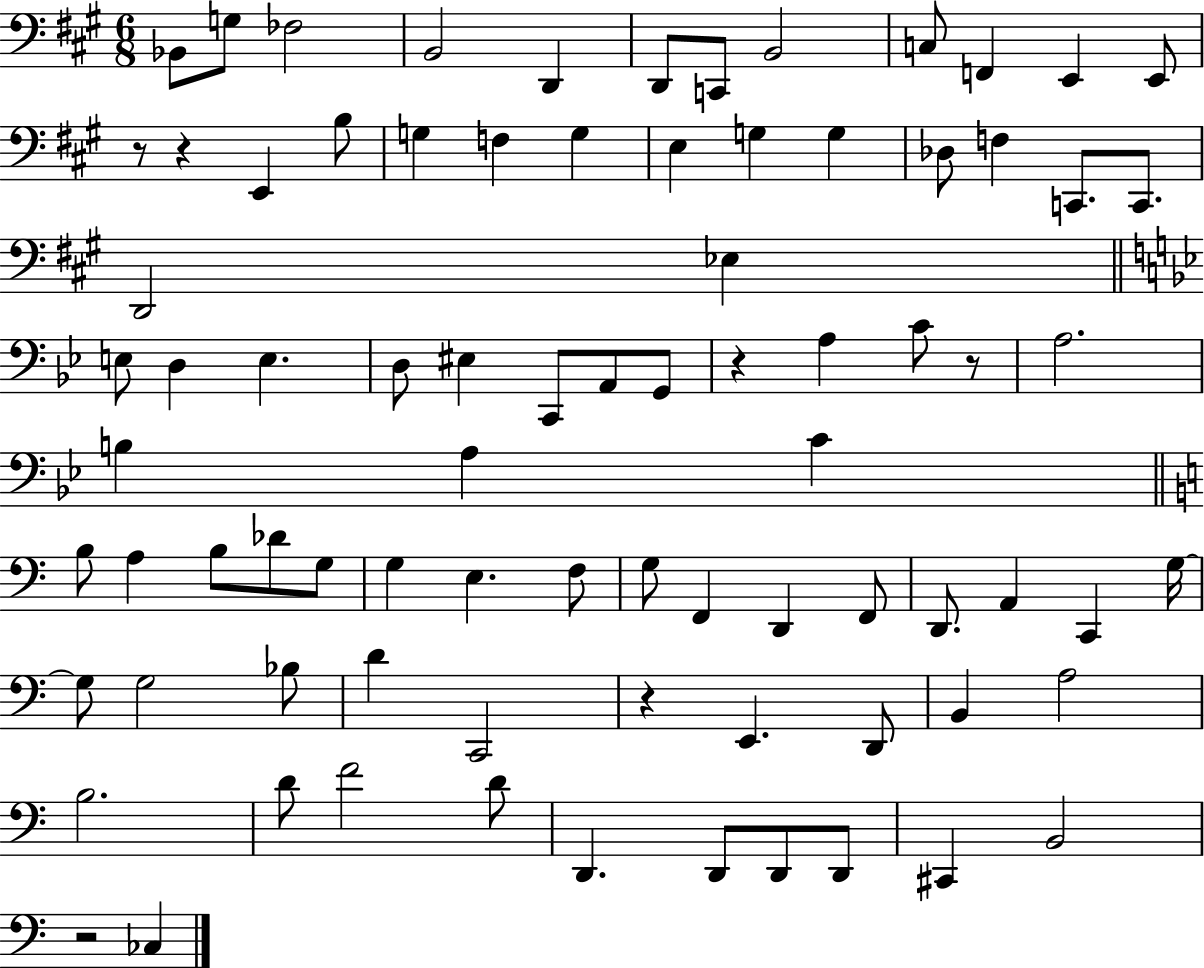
Bb2/e G3/e Fb3/h B2/h D2/q D2/e C2/e B2/h C3/e F2/q E2/q E2/e R/e R/q E2/q B3/e G3/q F3/q G3/q E3/q G3/q G3/q Db3/e F3/q C2/e. C2/e. D2/h Eb3/q E3/e D3/q E3/q. D3/e E#3/q C2/e A2/e G2/e R/q A3/q C4/e R/e A3/h. B3/q A3/q C4/q B3/e A3/q B3/e Db4/e G3/e G3/q E3/q. F3/e G3/e F2/q D2/q F2/e D2/e. A2/q C2/q G3/s G3/e G3/h Bb3/e D4/q C2/h R/q E2/q. D2/e B2/q A3/h B3/h. D4/e F4/h D4/e D2/q. D2/e D2/e D2/e C#2/q B2/h R/h Cb3/q